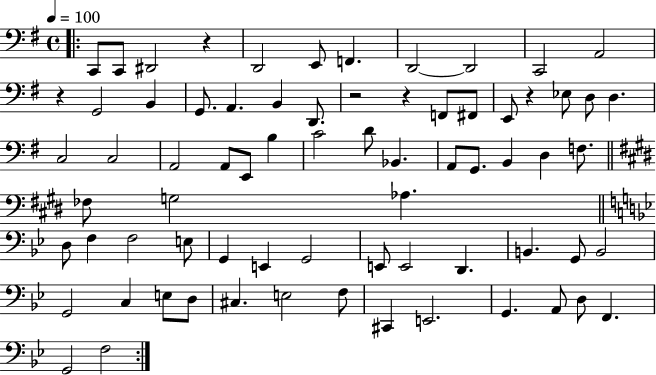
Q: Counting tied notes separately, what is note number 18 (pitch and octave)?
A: F#2